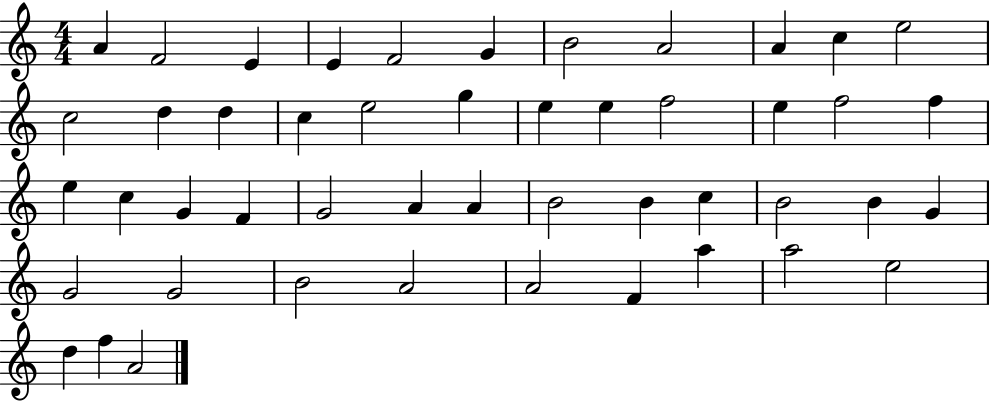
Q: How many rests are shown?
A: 0